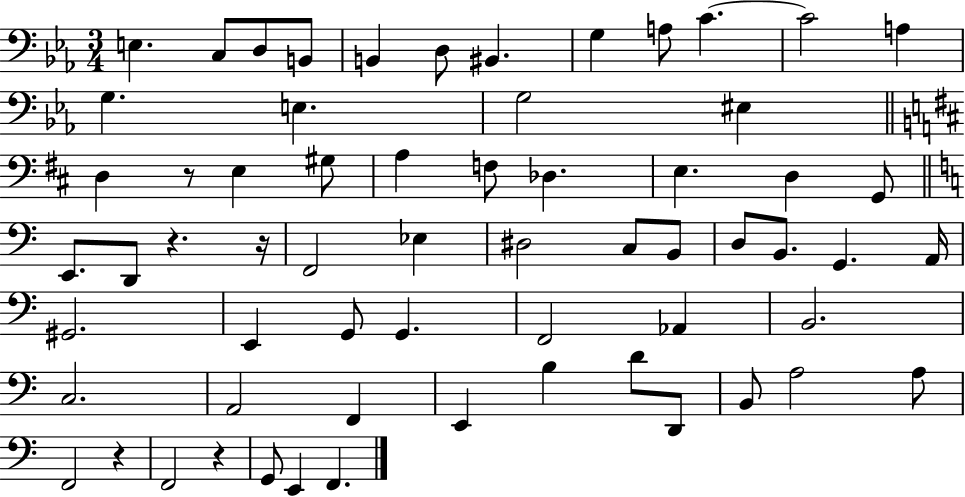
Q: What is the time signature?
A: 3/4